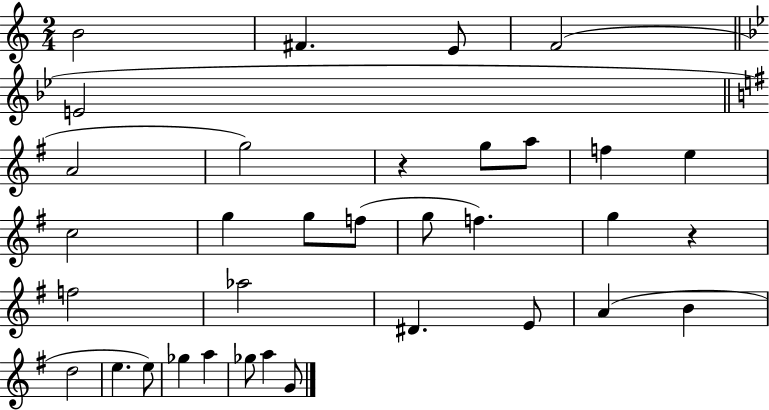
B4/h F#4/q. E4/e F4/h E4/h A4/h G5/h R/q G5/e A5/e F5/q E5/q C5/h G5/q G5/e F5/e G5/e F5/q. G5/q R/q F5/h Ab5/h D#4/q. E4/e A4/q B4/q D5/h E5/q. E5/e Gb5/q A5/q Gb5/e A5/q G4/e